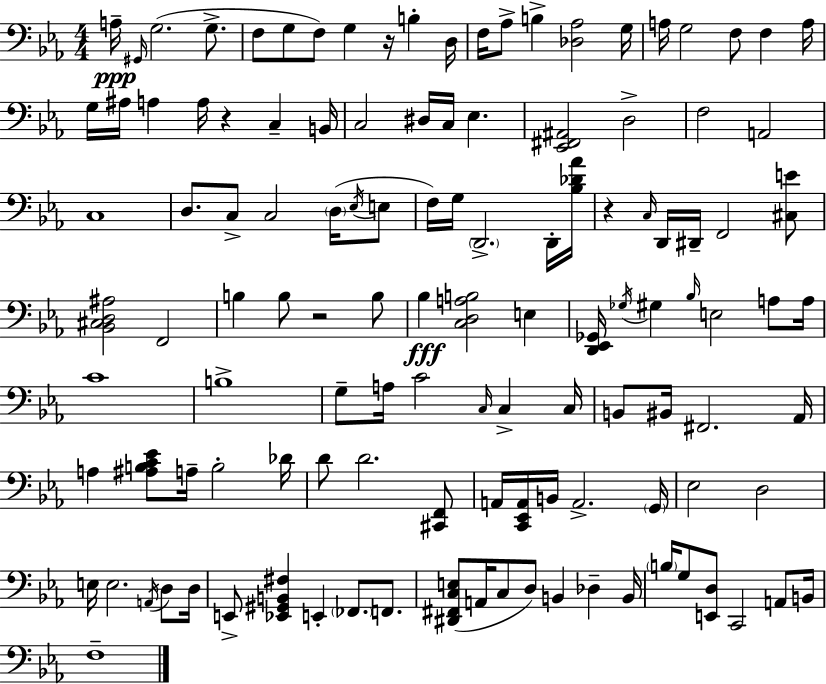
{
  \clef bass
  \numericTimeSignature
  \time 4/4
  \key c \minor
  a16--\ppp \grace { gis,16 } g2.( g8.-> | f8 g8 f8) g4 r16 b4-. d16 | f16 aes8-> b4-> <des aes>2 g16 | a16 g2 f8 f4 a16 | \break g16 ais16 a4 a16 r4 c4-- b,16 | c2 dis16 c16 ees4. | <ees, fis, ais,>2 d2-> | f2 a,2 | \break c1 | d8. c8-> c2 \parenthesize d16( \acciaccatura { ees16 } e8 | f16) g16 \parenthesize d,2.-> d,16-. <bes des' aes'>16 | r4 \grace { c16 } d,16 dis,16-- f,2 <cis e'>8 | \break <bes, cis d ais>2 f,2 | b4 b8 r2 b8 | bes4\fff <c d a b>2 e4 | <d, ees, ges,>16 \acciaccatura { ges16 } gis4 \grace { bes16 } e2 a8 a16 | \break c'1 | b1-> | g8-- a16 c'2 \grace { c16 } c4-> c16 | b,8 bis,16 fis,2. aes,16 | \break a4 <ais b c' ees'>8 a16-- b2-. des'16 | d'8 d'2. <cis, f,>8 | a,16 <c, ees, a,>16 b,16 a,2.-> \parenthesize g,16 | ees2 d2 | \break e16 e2. \acciaccatura { a,16 } d8 d16 | e,8-> <ees, gis, b, fis>4 e,4-. \parenthesize fes,8. f,8. | <dis, fis, c e>8( a,16 c8 d8) b,4 des4-- b,16 | \parenthesize b16 g8 <e, d>8 c,2 a,8 b,16 | \break f1-- | \bar "|."
}